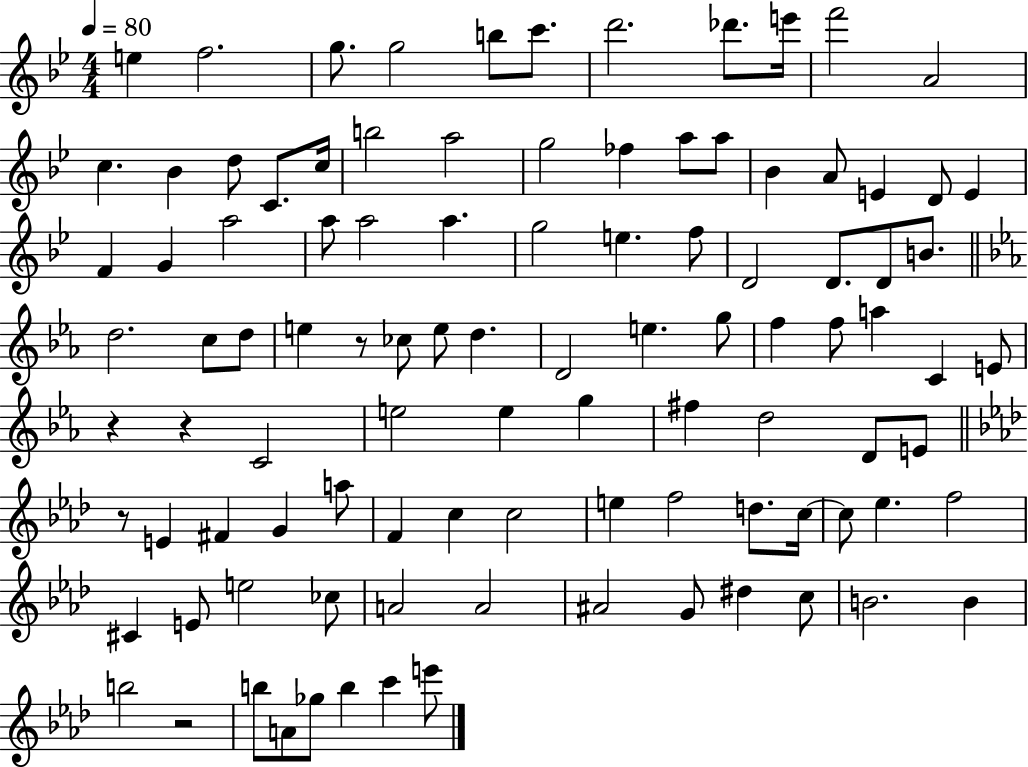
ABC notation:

X:1
T:
M:4/4
L:1/8
Q:1/4=80
K:Bb
=e2 f6 | g3/2 g4 =b c'3/2 | d'6 _d'3/2 =e'/2 | f'4 A4 |
c3 B2 d C3/2 c/2 | =b4 a4 | g4 _f2 a a | B2 A =E2 D =E2 |
F2 G2 a4 | a a4 a3 | g4 =e3 f | D4 D3/2 D =B3/2 ||
K:Eb
d6 c d | =e2 z _c =e d3 | D4 =e3 g | f2 f =a2 C2 =E |
z2 z2 C4 | =e4 =e2 g2 | ^f2 d4 D =E ||
K:Ab
z =E2 ^F2 G2 =a | F2 c2 c4 | =e2 f4 =d3/2 c/2- | c e3 f4 |
^C2 =E =e4 _c | =A4 =A4 | ^A4 G ^d2 c | =B6 =B2 |
=b4 z4 | =b =A _g =b2 c'2 =e' |]